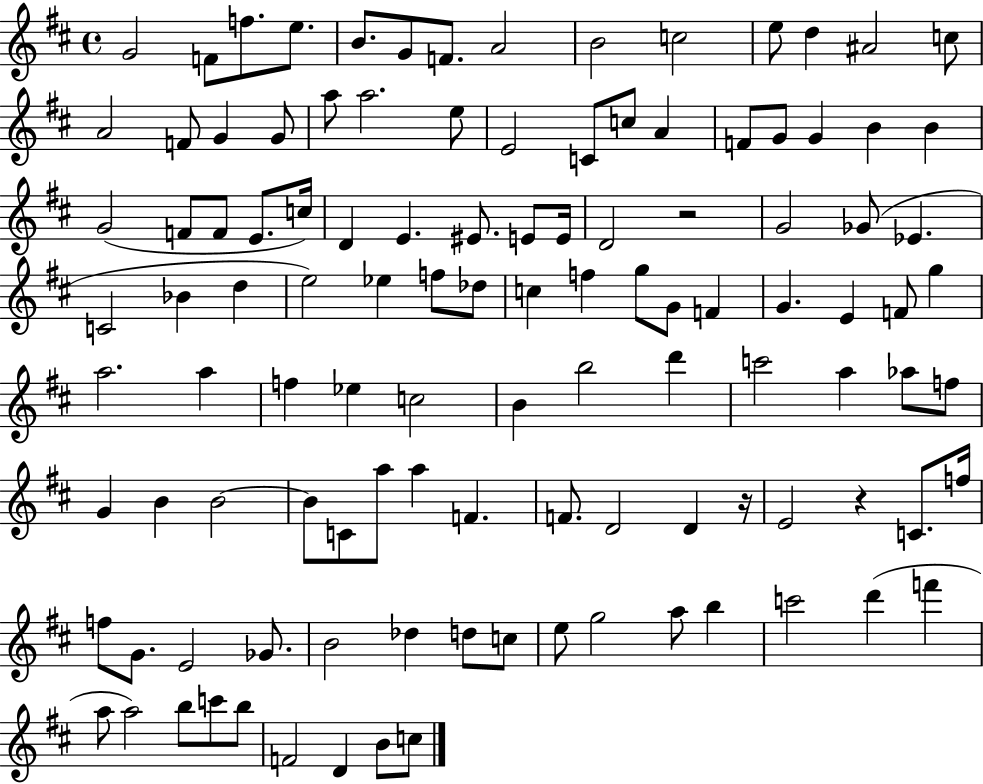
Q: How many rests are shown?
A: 3